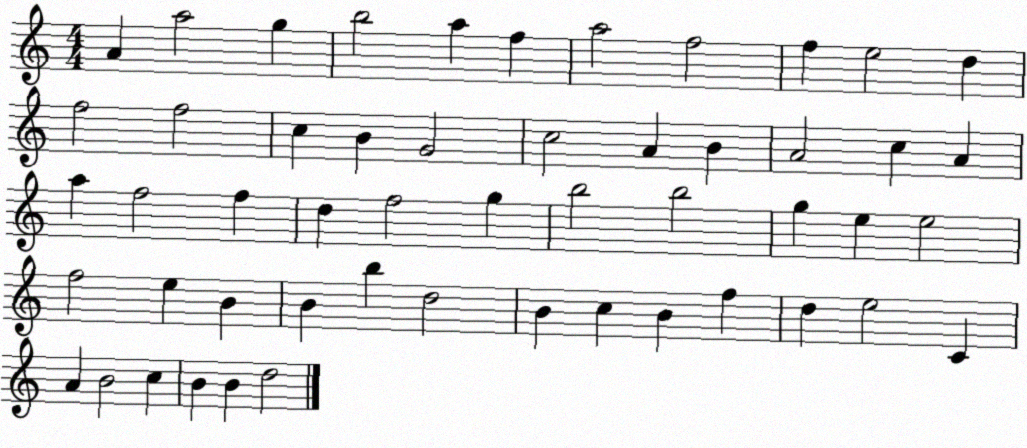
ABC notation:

X:1
T:
M:4/4
L:1/8
K:C
A2 a4 g2 | b4 a2 f2 | a4 f4 | f2 e4 d2 |
f4 f4 | c2 B2 G4 | c4 A2 B2 | A4 c2 A2 |
a2 f4 f2 | d2 f4 g2 | b4 b4 | g2 e2 e4 |
f4 e2 B2 | B2 b2 d4 | B2 c2 B2 f2 | d2 e4 C2 |
A2 B4 c2 | B2 B2 d4 |]